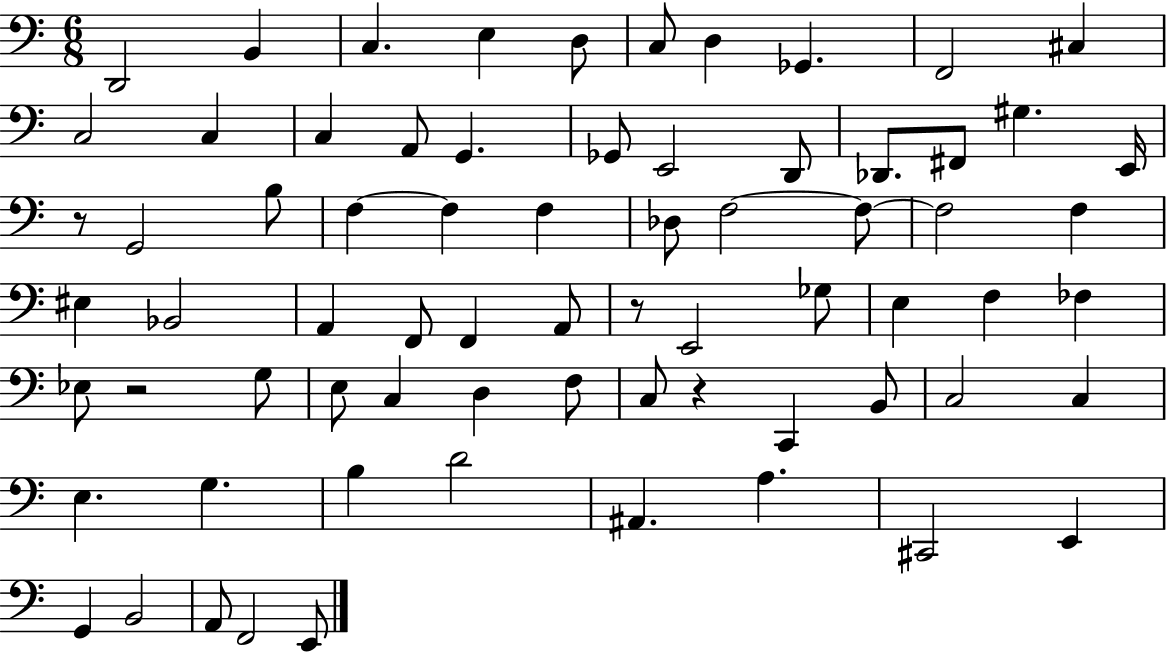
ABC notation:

X:1
T:
M:6/8
L:1/8
K:C clef=bass
D,,4 B,,2 | C,3 E,2 D, | C, D,2 _G,,3 | F,,4 ^C,2 |
C,4 C,2 | C,2 A,, G,,3 | _G,, E,,4 D,, | _D,,3/2 ^F,, ^G,3 E,,/2 |
z G,,4 B, | F,2- F,2 F,2 | _D, F,4- F,- | F,4 F,2 |
^E,2 _B,,4 | A,,2 F,, F,,2 A,, | z E,,4 _G, | E,2 F,2 _F,2 |
_E, z4 G, | E, C,2 D,2 F, | C, z2 C,,2 B,, | C,4 C,2 |
E,3 G,3 | B,2 D4 | ^A,,3 =A,3 | ^C,,4 E,,2 |
G,,2 B,,4 | A,, F,,4 E,, |]